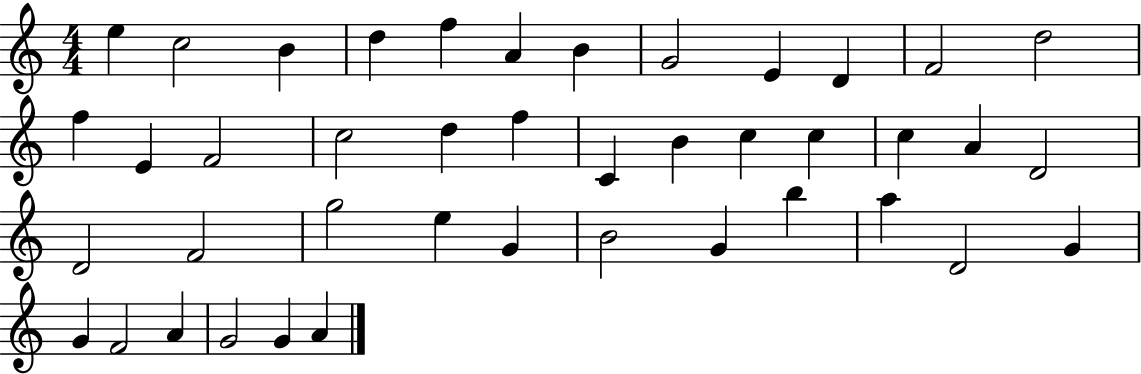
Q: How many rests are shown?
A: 0